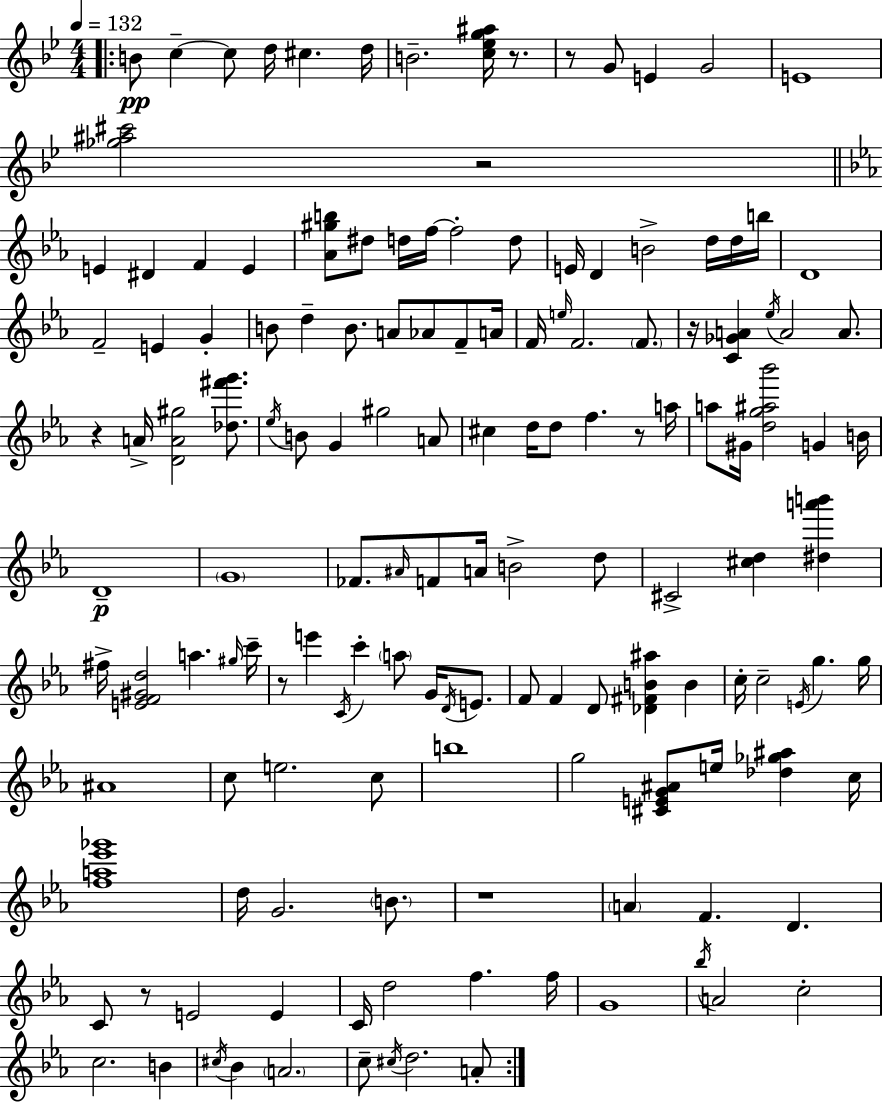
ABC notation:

X:1
T:
M:4/4
L:1/8
Q:1/4=132
K:Gm
|: !pp!=B !tenuto!c2- c d/2 ^c3 d/2 | !tenuto!=B6 [ceg^a]/2 z3/2 | z G =E2 G4 | =E8 |
[_g^a^c']4 z4 ||
K:Eb
=E2 ^D2 F2 =E2 | [A^g=b] ^d =d/2 f/2- .f4 =d | =E/2 D2 !accent!=B4 d/2 d/2 =b/2 | D8 |
!tenuto!F4 =E2 .G2 | =B !tenuto!d2 =B3/2 =A _A !tenuto!F =A/2 | F/2 {=e/2} F6 F3/2 | z/2 [C_G=A]2 {/e/2} =A4 =A3/2 |
z2 !accent!=A/2 [D=A^g]4 [_d^f'=g']3/2 | {/e/2} =B G2 ^g4 =A | ^c2 d/2 d f3 z =a/2 | =a ^G/2 [d=g^ab']4 =G2 =B/2 |
!p!!tenuto!D8 | G8 | _F3/2 {^A/2} =F =A/2 !accent!=B4 d | !accent!^C4 [^cd]2 [^d=a'=b']2 |
!accent!^f/2 [=E=F^Gd]4 =a3 {^g/2} !tenuto!c'/2 | z =e'2 {/C/2} .c'2 =a G/2 {/D/2} =E3/2 | F F2 D [_D^F=B^a]2 =B2 | .c/2 !tenuto!c4 {/=E/2} g3 g/2 |
^A8 | c =e6 c | =b8 | g4 [^C=EG^A] =e/2 [_d_g^a]2 =c/2 |
[f=ae'_g']8 | d/2 G6 =B3/2 | z8 | =A2 F3 D3 |
C z =E4 =E2 | C/2 d4 f3 f/2 | G8 | {/b/2} =A4 .c4 |
c6 =B2 | {/^c/2} B2 =A6 | !tenuto!c {/^c/2} d6 .=A :|